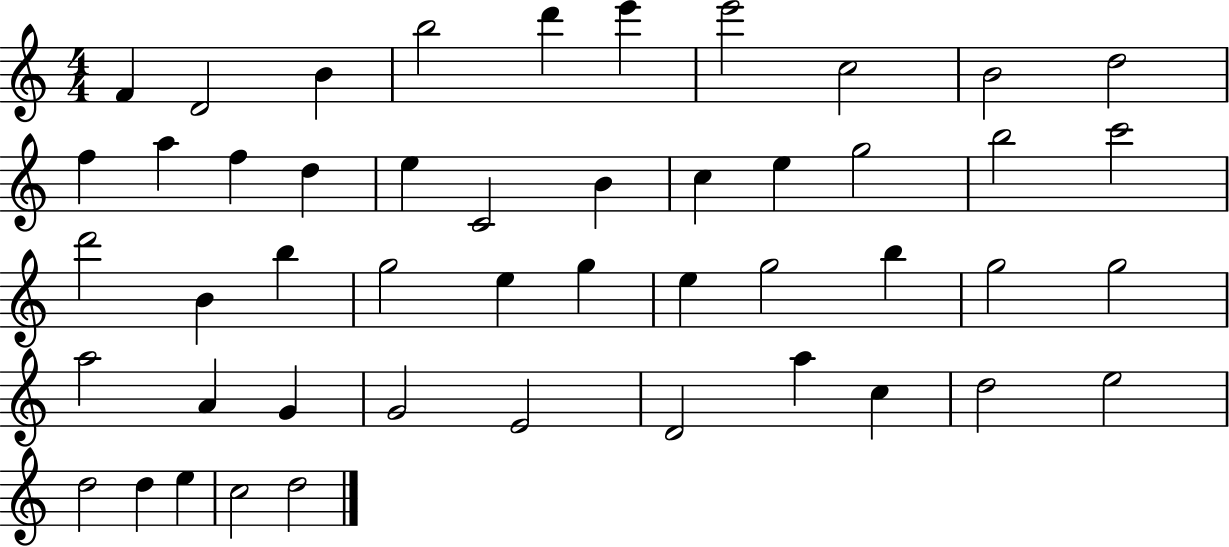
{
  \clef treble
  \numericTimeSignature
  \time 4/4
  \key c \major
  f'4 d'2 b'4 | b''2 d'''4 e'''4 | e'''2 c''2 | b'2 d''2 | \break f''4 a''4 f''4 d''4 | e''4 c'2 b'4 | c''4 e''4 g''2 | b''2 c'''2 | \break d'''2 b'4 b''4 | g''2 e''4 g''4 | e''4 g''2 b''4 | g''2 g''2 | \break a''2 a'4 g'4 | g'2 e'2 | d'2 a''4 c''4 | d''2 e''2 | \break d''2 d''4 e''4 | c''2 d''2 | \bar "|."
}